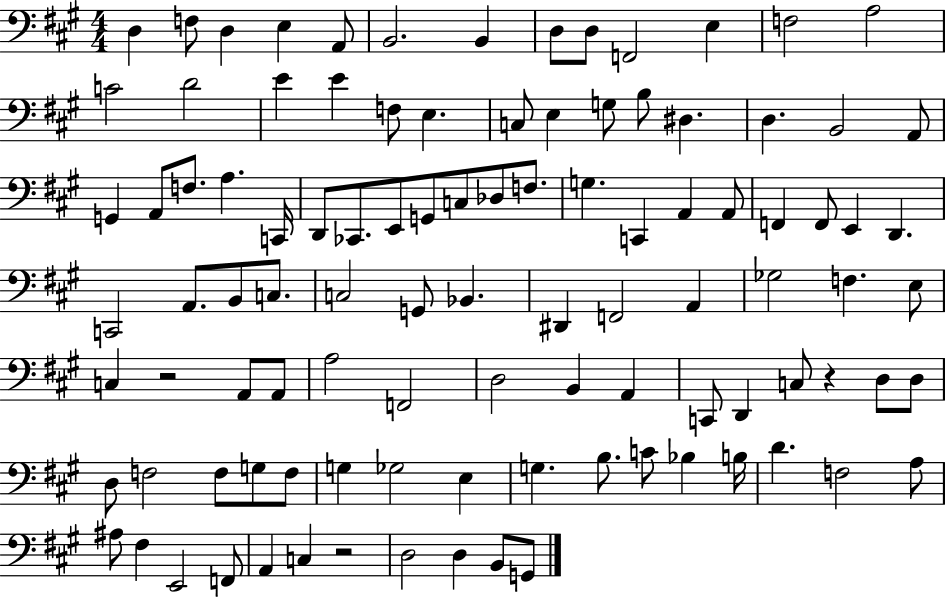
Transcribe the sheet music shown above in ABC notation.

X:1
T:
M:4/4
L:1/8
K:A clef=bass
D,2 =F, D,2 E,2 A,, | B,,6 B,,2 | D, D, =F,,4 E,2 | =F,4 A,4 |
=C4 D4 | E2 E2 =F, E,3 | =C, E,2 =G, B, ^D,3 | D,3 B,,4 A,, |
=G,,2 A,, =F,3/2 A,3 =C,,/2 | D,, _C,,3/2 E,, =G,, =C, _D, =F,3/2 | =G,3 =C,,2 A,,2 A,, | =F,,2 =F,, E,,2 D,,3 |
=C,,4 A,,3/2 B,, =C,3/2 | =C,4 =G,, _B,,3 | ^D,,2 =F,,4 A,,2 | _G,4 =F,3 E, |
=C,2 z4 A,, A,, | A,4 =F,,4 | D,4 B,,2 A,,2 | =C,, D,,2 =C, z2 D, D, |
D, =F,4 =F, =G, =F, | =G,2 _G,4 E,2 | =G,3 B,3/2 =C _B,2 =B,/2 | D3 =F,4 A, |
^A, F,2 E,,4 =F,, | A,,2 =C,2 z4 | D,4 D,2 B,, =G,, |]